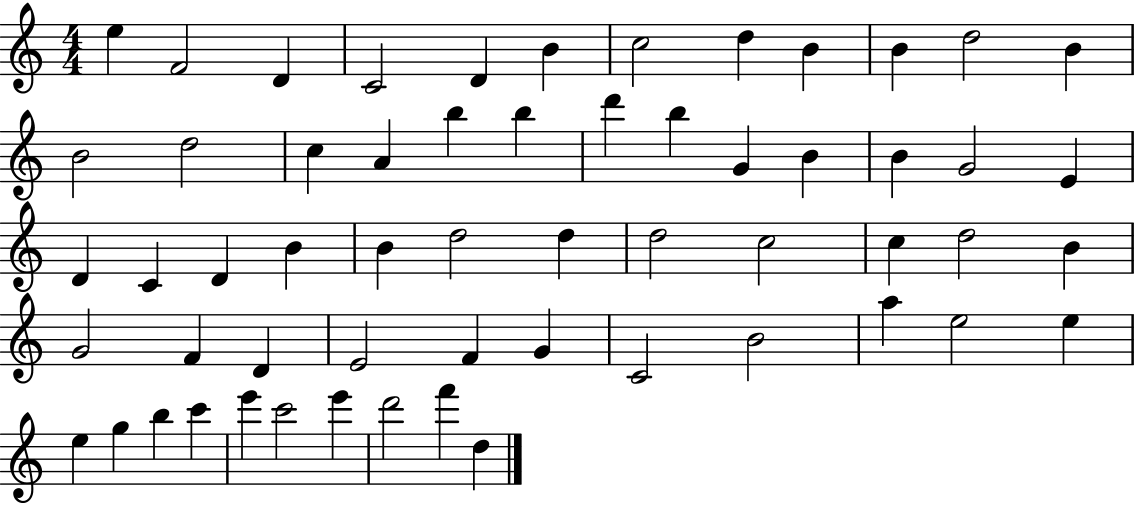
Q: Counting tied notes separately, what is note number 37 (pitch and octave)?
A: B4